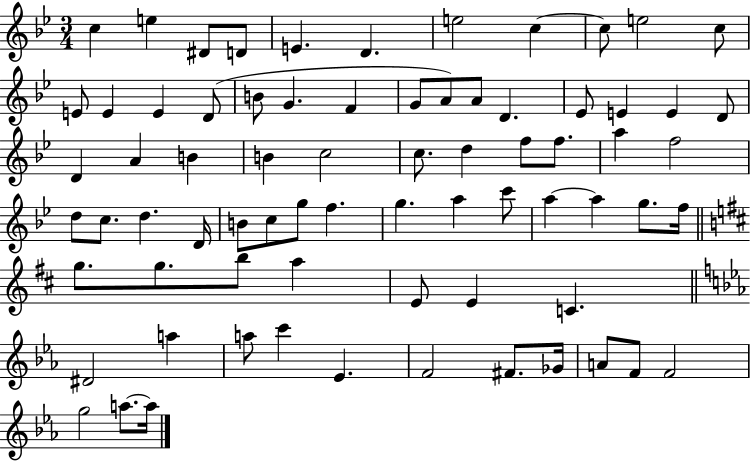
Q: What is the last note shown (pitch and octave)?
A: A5